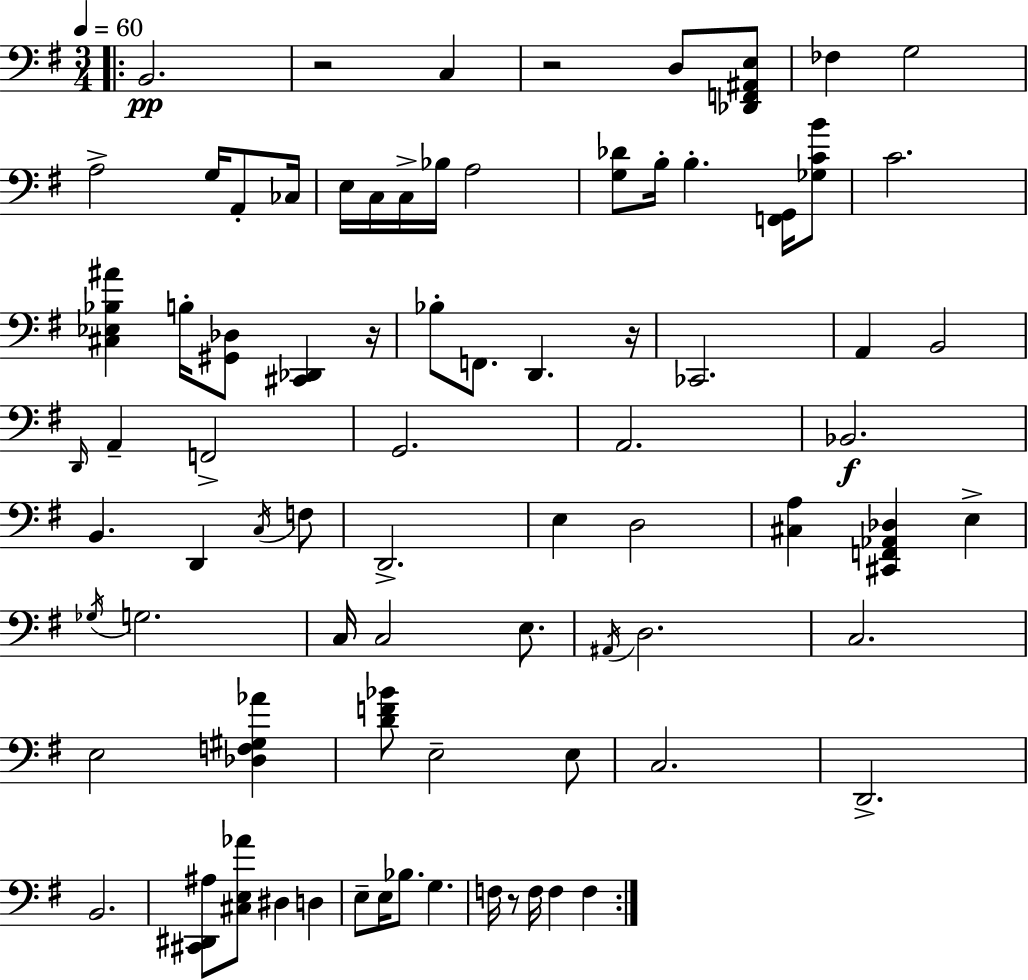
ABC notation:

X:1
T:
M:3/4
L:1/8
Q:1/4=60
K:G clef=bass
|: !pp!B,,6 | z4 C,2 | z4 D, [_D,,=F,,^A,,E,] | _F,2 G,4 |
!accent!A,4 G,/2 .A,, _C,/2 | E,/2 C,/2 !accent!C,/2 _B,/2 A,4 | [G,_D] .B,/2 .B,3 [=F,,G,,]/2 [_G,CB] | C6 |
[^C,_E,_B,^A]2 .=B,/2 [^G,,_D,] [^C,,_D,,]2 z/2 | ._B, =F,,3/2 D,,3 z/2 | _C,,6 | A,,2 B,,4 |
{D,,/2} !tenuto!A,,2 !accent!=F,,4 | G,,6 | A,,6 | !f!_B,,6 |
B,,3 D,,2 {/C,/2} =F, | !accent!D,,6 | E,2 D,4 | [^C,A,]2 [^C,,=F,,_A,,_D,]2 !accent!E,2 |
{/_G,/2} =G,6 | C,/2 C,4 E,3/2 | {/^A,,/2} D,6 | C,6 |
E,4 [_D,=F,^G,_A]2 | [D=F_B] !tenuto!E,4 E, | C,6 | !accent!D,,6 |
B,,6 | [^C,,^D,,^A,] [^C,E,_A] ^D,2 =D,2 | !tenuto!E, E,/2 _B,3/2 G,3 | =F,/2 z =F,/2 =F,2 =F,2 :|